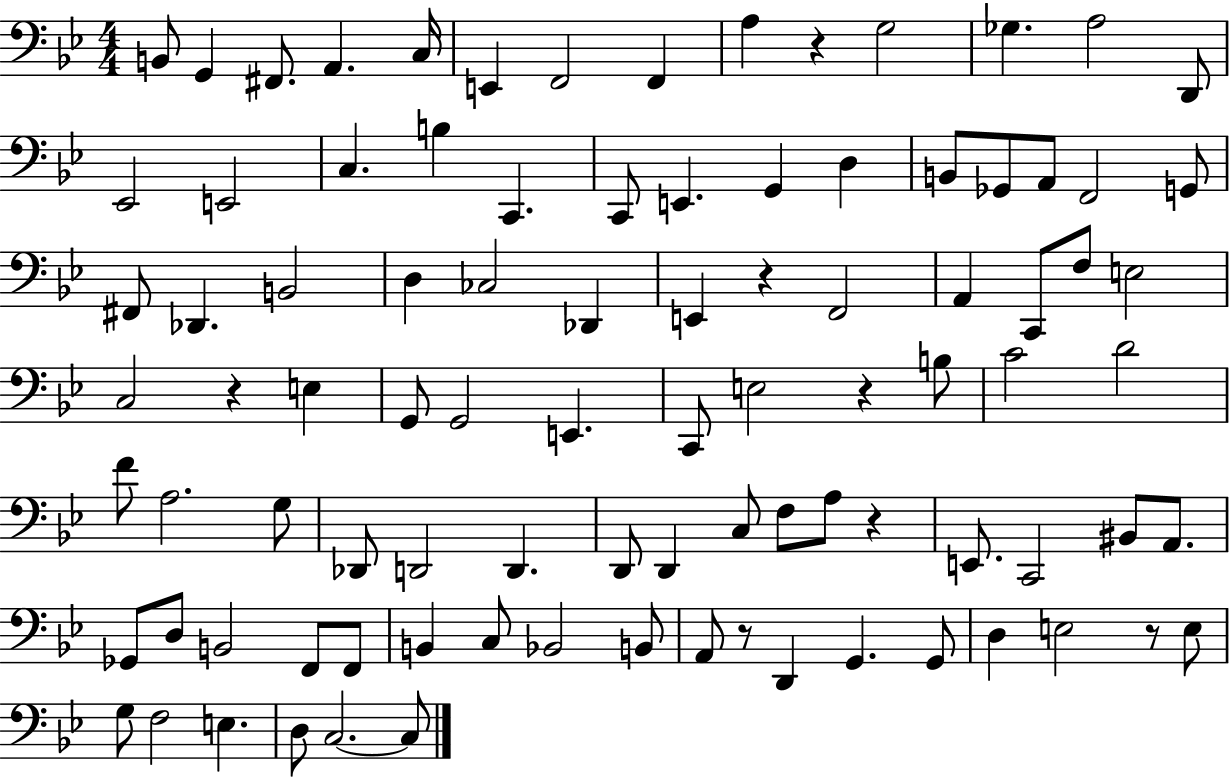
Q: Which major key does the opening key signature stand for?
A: Bb major